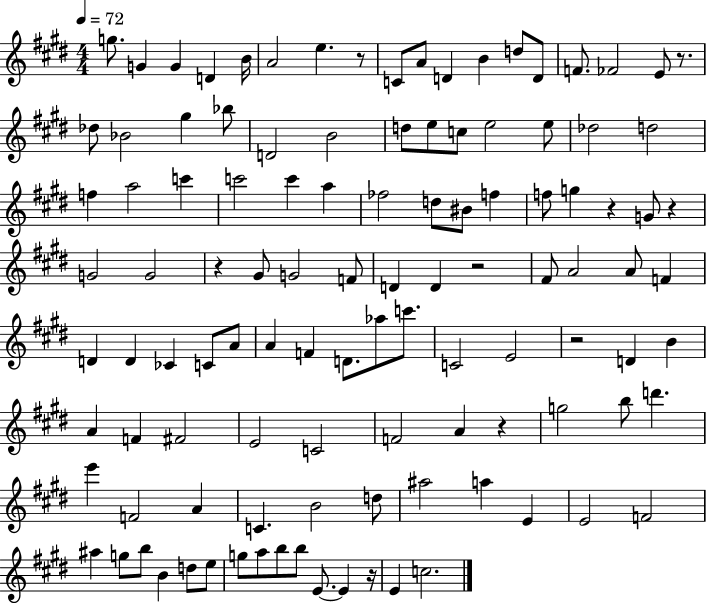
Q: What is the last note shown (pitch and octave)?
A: C5